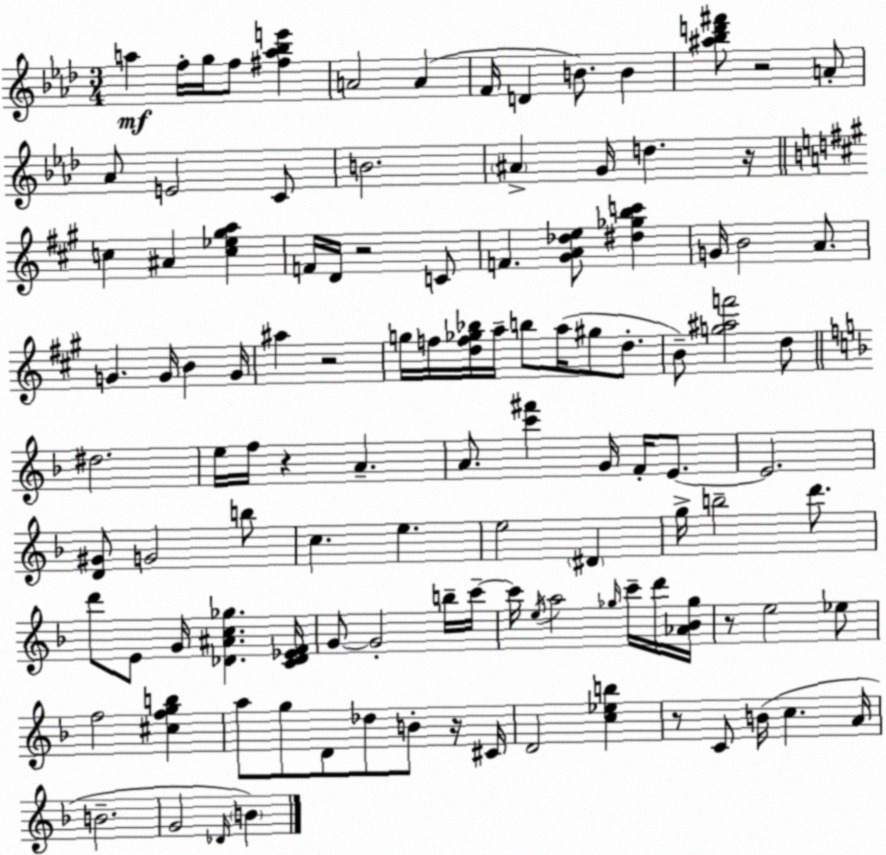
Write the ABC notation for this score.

X:1
T:
M:3/4
L:1/8
K:Fm
!mf!=a2 .f/2 g/2 f [^f=ab=e']2 | =A4 (=A2 | F/2 =D2 =B3/2) =B2 | [^ab=d'^f'] z4 .=A |
A =E4 C | =B6 | !accent!^A2 G/2 =d3 z/2 ||
K:A
=c2 ^A2 [=c_eg=a]2 | =F/2 D/2 z4 =C | =F3 [GA_de] [^d_gb=c']2 | =G/2 B4 A3/2 |
=G3 =G/2 B2 =G/2 | ^a2 z4 | =g/2 =f/2 [d=f_g_b]/2 !tenuto!a/2 =b (a/2 ^g .d3/2 | !tenuto!B) [=g^a=f']4 d ||
K:F
^d6 | e/2 f/2 z2 !tenuto!A3 | A3/2 [c'^f']2 G/2 .=F/2 E3/2- | E6 |
[D^G] =G4 =b | c3 e3 | e4 ^D2 | !accent!g/2 !tenuto!=b4 d'3/2 |
d' E G/2 [_D^Ac_g]3 [C_D_EF]/2 | G- .G4 !tenuto!=b/2 !tenuto!c'/2- | c'/2 {/e/2} a4 {_g/2} !tenuto!c'/2 d'/2 [_AB_g]/2 | z e4 _e |
f4 [^cfg=b]2 | a g D _d .=B z/2 ^C/2 | D4 [c_e=b]2 | z C (=B/2 c3 A/2 |
!tenuto!=B6 | G4 {_D/2} =B2) |]